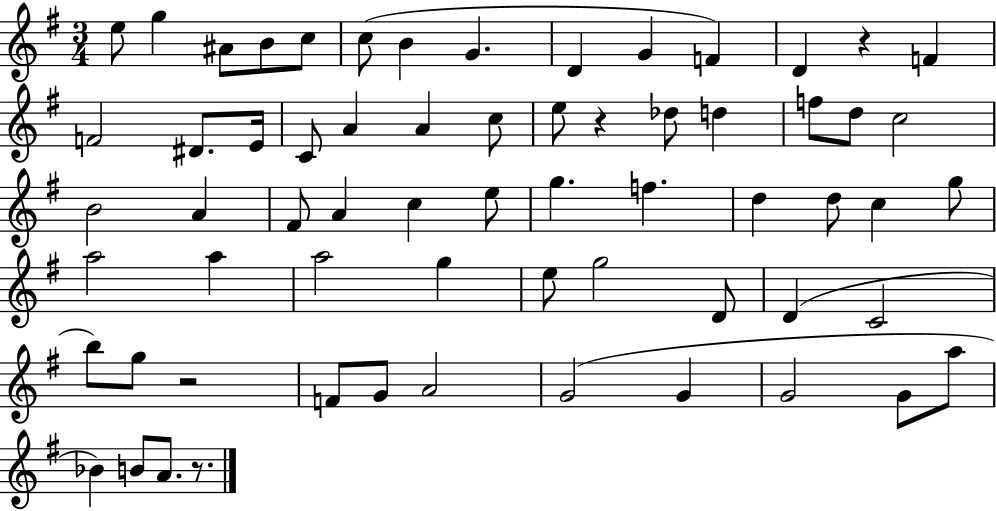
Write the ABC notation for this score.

X:1
T:
M:3/4
L:1/8
K:G
e g2 ^A B c | (c B2 G3 | D2 G2 =F2) | D2 z2 =F2 |
=F4 ^D3/2 E/2 | C A2 A2 c | e z2 _d =d2 | =f d c4 |
B4 A2 | F A2 c2 e | g3 =f3 | d2 d c2 g |
a4 a2 | a4 g2 | e g4 D | (D2 C4 |
b) g z4 | =F G A4 | (G4 G2 | G4 G a |
_B2) =B A3/2 z3/2 |]